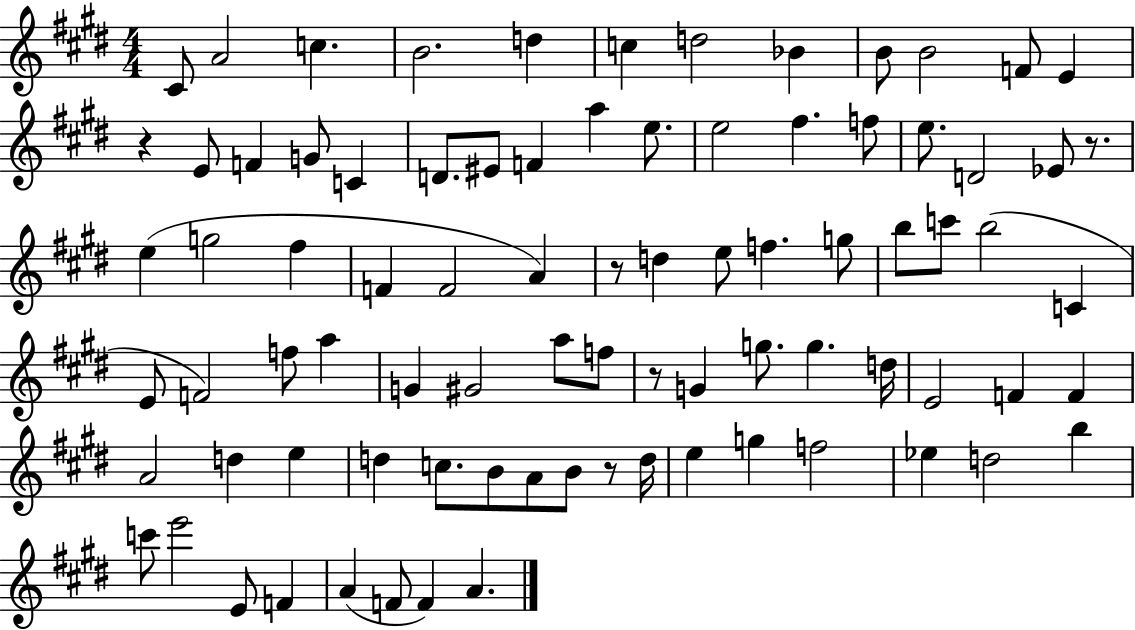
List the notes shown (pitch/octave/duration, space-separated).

C#4/e A4/h C5/q. B4/h. D5/q C5/q D5/h Bb4/q B4/e B4/h F4/e E4/q R/q E4/e F4/q G4/e C4/q D4/e. E#4/e F4/q A5/q E5/e. E5/h F#5/q. F5/e E5/e. D4/h Eb4/e R/e. E5/q G5/h F#5/q F4/q F4/h A4/q R/e D5/q E5/e F5/q. G5/e B5/e C6/e B5/h C4/q E4/e F4/h F5/e A5/q G4/q G#4/h A5/e F5/e R/e G4/q G5/e. G5/q. D5/s E4/h F4/q F4/q A4/h D5/q E5/q D5/q C5/e. B4/e A4/e B4/e R/e D5/s E5/q G5/q F5/h Eb5/q D5/h B5/q C6/e E6/h E4/e F4/q A4/q F4/e F4/q A4/q.